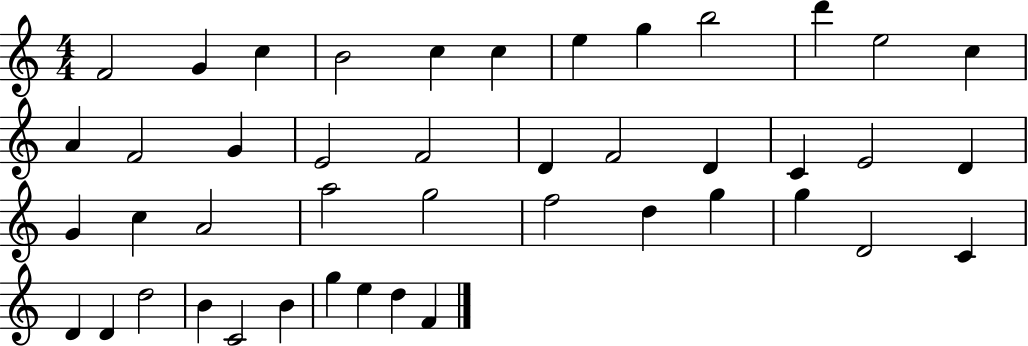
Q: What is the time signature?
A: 4/4